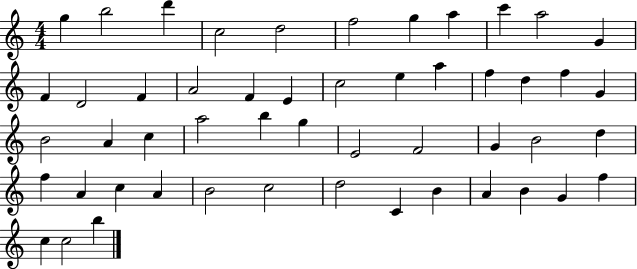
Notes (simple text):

G5/q B5/h D6/q C5/h D5/h F5/h G5/q A5/q C6/q A5/h G4/q F4/q D4/h F4/q A4/h F4/q E4/q C5/h E5/q A5/q F5/q D5/q F5/q G4/q B4/h A4/q C5/q A5/h B5/q G5/q E4/h F4/h G4/q B4/h D5/q F5/q A4/q C5/q A4/q B4/h C5/h D5/h C4/q B4/q A4/q B4/q G4/q F5/q C5/q C5/h B5/q